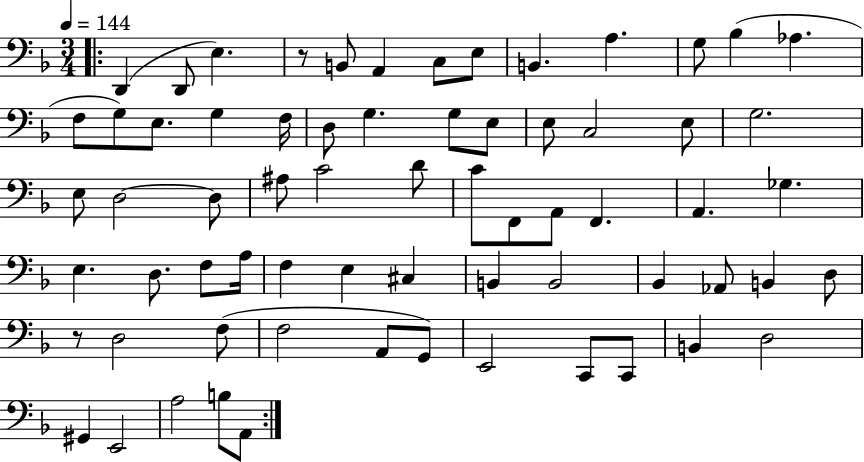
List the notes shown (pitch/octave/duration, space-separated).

D2/q D2/e E3/q. R/e B2/e A2/q C3/e E3/e B2/q. A3/q. G3/e Bb3/q Ab3/q. F3/e G3/e E3/e. G3/q F3/s D3/e G3/q. G3/e E3/e E3/e C3/h E3/e G3/h. E3/e D3/h D3/e A#3/e C4/h D4/e C4/e F2/e A2/e F2/q. A2/q. Gb3/q. E3/q. D3/e. F3/e A3/s F3/q E3/q C#3/q B2/q B2/h Bb2/q Ab2/e B2/q D3/e R/e D3/h F3/e F3/h A2/e G2/e E2/h C2/e C2/e B2/q D3/h G#2/q E2/h A3/h B3/e A2/e